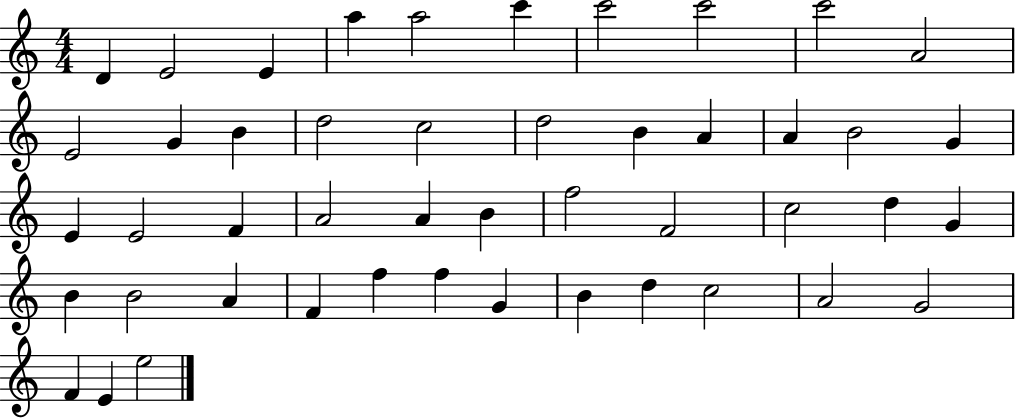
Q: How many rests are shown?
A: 0